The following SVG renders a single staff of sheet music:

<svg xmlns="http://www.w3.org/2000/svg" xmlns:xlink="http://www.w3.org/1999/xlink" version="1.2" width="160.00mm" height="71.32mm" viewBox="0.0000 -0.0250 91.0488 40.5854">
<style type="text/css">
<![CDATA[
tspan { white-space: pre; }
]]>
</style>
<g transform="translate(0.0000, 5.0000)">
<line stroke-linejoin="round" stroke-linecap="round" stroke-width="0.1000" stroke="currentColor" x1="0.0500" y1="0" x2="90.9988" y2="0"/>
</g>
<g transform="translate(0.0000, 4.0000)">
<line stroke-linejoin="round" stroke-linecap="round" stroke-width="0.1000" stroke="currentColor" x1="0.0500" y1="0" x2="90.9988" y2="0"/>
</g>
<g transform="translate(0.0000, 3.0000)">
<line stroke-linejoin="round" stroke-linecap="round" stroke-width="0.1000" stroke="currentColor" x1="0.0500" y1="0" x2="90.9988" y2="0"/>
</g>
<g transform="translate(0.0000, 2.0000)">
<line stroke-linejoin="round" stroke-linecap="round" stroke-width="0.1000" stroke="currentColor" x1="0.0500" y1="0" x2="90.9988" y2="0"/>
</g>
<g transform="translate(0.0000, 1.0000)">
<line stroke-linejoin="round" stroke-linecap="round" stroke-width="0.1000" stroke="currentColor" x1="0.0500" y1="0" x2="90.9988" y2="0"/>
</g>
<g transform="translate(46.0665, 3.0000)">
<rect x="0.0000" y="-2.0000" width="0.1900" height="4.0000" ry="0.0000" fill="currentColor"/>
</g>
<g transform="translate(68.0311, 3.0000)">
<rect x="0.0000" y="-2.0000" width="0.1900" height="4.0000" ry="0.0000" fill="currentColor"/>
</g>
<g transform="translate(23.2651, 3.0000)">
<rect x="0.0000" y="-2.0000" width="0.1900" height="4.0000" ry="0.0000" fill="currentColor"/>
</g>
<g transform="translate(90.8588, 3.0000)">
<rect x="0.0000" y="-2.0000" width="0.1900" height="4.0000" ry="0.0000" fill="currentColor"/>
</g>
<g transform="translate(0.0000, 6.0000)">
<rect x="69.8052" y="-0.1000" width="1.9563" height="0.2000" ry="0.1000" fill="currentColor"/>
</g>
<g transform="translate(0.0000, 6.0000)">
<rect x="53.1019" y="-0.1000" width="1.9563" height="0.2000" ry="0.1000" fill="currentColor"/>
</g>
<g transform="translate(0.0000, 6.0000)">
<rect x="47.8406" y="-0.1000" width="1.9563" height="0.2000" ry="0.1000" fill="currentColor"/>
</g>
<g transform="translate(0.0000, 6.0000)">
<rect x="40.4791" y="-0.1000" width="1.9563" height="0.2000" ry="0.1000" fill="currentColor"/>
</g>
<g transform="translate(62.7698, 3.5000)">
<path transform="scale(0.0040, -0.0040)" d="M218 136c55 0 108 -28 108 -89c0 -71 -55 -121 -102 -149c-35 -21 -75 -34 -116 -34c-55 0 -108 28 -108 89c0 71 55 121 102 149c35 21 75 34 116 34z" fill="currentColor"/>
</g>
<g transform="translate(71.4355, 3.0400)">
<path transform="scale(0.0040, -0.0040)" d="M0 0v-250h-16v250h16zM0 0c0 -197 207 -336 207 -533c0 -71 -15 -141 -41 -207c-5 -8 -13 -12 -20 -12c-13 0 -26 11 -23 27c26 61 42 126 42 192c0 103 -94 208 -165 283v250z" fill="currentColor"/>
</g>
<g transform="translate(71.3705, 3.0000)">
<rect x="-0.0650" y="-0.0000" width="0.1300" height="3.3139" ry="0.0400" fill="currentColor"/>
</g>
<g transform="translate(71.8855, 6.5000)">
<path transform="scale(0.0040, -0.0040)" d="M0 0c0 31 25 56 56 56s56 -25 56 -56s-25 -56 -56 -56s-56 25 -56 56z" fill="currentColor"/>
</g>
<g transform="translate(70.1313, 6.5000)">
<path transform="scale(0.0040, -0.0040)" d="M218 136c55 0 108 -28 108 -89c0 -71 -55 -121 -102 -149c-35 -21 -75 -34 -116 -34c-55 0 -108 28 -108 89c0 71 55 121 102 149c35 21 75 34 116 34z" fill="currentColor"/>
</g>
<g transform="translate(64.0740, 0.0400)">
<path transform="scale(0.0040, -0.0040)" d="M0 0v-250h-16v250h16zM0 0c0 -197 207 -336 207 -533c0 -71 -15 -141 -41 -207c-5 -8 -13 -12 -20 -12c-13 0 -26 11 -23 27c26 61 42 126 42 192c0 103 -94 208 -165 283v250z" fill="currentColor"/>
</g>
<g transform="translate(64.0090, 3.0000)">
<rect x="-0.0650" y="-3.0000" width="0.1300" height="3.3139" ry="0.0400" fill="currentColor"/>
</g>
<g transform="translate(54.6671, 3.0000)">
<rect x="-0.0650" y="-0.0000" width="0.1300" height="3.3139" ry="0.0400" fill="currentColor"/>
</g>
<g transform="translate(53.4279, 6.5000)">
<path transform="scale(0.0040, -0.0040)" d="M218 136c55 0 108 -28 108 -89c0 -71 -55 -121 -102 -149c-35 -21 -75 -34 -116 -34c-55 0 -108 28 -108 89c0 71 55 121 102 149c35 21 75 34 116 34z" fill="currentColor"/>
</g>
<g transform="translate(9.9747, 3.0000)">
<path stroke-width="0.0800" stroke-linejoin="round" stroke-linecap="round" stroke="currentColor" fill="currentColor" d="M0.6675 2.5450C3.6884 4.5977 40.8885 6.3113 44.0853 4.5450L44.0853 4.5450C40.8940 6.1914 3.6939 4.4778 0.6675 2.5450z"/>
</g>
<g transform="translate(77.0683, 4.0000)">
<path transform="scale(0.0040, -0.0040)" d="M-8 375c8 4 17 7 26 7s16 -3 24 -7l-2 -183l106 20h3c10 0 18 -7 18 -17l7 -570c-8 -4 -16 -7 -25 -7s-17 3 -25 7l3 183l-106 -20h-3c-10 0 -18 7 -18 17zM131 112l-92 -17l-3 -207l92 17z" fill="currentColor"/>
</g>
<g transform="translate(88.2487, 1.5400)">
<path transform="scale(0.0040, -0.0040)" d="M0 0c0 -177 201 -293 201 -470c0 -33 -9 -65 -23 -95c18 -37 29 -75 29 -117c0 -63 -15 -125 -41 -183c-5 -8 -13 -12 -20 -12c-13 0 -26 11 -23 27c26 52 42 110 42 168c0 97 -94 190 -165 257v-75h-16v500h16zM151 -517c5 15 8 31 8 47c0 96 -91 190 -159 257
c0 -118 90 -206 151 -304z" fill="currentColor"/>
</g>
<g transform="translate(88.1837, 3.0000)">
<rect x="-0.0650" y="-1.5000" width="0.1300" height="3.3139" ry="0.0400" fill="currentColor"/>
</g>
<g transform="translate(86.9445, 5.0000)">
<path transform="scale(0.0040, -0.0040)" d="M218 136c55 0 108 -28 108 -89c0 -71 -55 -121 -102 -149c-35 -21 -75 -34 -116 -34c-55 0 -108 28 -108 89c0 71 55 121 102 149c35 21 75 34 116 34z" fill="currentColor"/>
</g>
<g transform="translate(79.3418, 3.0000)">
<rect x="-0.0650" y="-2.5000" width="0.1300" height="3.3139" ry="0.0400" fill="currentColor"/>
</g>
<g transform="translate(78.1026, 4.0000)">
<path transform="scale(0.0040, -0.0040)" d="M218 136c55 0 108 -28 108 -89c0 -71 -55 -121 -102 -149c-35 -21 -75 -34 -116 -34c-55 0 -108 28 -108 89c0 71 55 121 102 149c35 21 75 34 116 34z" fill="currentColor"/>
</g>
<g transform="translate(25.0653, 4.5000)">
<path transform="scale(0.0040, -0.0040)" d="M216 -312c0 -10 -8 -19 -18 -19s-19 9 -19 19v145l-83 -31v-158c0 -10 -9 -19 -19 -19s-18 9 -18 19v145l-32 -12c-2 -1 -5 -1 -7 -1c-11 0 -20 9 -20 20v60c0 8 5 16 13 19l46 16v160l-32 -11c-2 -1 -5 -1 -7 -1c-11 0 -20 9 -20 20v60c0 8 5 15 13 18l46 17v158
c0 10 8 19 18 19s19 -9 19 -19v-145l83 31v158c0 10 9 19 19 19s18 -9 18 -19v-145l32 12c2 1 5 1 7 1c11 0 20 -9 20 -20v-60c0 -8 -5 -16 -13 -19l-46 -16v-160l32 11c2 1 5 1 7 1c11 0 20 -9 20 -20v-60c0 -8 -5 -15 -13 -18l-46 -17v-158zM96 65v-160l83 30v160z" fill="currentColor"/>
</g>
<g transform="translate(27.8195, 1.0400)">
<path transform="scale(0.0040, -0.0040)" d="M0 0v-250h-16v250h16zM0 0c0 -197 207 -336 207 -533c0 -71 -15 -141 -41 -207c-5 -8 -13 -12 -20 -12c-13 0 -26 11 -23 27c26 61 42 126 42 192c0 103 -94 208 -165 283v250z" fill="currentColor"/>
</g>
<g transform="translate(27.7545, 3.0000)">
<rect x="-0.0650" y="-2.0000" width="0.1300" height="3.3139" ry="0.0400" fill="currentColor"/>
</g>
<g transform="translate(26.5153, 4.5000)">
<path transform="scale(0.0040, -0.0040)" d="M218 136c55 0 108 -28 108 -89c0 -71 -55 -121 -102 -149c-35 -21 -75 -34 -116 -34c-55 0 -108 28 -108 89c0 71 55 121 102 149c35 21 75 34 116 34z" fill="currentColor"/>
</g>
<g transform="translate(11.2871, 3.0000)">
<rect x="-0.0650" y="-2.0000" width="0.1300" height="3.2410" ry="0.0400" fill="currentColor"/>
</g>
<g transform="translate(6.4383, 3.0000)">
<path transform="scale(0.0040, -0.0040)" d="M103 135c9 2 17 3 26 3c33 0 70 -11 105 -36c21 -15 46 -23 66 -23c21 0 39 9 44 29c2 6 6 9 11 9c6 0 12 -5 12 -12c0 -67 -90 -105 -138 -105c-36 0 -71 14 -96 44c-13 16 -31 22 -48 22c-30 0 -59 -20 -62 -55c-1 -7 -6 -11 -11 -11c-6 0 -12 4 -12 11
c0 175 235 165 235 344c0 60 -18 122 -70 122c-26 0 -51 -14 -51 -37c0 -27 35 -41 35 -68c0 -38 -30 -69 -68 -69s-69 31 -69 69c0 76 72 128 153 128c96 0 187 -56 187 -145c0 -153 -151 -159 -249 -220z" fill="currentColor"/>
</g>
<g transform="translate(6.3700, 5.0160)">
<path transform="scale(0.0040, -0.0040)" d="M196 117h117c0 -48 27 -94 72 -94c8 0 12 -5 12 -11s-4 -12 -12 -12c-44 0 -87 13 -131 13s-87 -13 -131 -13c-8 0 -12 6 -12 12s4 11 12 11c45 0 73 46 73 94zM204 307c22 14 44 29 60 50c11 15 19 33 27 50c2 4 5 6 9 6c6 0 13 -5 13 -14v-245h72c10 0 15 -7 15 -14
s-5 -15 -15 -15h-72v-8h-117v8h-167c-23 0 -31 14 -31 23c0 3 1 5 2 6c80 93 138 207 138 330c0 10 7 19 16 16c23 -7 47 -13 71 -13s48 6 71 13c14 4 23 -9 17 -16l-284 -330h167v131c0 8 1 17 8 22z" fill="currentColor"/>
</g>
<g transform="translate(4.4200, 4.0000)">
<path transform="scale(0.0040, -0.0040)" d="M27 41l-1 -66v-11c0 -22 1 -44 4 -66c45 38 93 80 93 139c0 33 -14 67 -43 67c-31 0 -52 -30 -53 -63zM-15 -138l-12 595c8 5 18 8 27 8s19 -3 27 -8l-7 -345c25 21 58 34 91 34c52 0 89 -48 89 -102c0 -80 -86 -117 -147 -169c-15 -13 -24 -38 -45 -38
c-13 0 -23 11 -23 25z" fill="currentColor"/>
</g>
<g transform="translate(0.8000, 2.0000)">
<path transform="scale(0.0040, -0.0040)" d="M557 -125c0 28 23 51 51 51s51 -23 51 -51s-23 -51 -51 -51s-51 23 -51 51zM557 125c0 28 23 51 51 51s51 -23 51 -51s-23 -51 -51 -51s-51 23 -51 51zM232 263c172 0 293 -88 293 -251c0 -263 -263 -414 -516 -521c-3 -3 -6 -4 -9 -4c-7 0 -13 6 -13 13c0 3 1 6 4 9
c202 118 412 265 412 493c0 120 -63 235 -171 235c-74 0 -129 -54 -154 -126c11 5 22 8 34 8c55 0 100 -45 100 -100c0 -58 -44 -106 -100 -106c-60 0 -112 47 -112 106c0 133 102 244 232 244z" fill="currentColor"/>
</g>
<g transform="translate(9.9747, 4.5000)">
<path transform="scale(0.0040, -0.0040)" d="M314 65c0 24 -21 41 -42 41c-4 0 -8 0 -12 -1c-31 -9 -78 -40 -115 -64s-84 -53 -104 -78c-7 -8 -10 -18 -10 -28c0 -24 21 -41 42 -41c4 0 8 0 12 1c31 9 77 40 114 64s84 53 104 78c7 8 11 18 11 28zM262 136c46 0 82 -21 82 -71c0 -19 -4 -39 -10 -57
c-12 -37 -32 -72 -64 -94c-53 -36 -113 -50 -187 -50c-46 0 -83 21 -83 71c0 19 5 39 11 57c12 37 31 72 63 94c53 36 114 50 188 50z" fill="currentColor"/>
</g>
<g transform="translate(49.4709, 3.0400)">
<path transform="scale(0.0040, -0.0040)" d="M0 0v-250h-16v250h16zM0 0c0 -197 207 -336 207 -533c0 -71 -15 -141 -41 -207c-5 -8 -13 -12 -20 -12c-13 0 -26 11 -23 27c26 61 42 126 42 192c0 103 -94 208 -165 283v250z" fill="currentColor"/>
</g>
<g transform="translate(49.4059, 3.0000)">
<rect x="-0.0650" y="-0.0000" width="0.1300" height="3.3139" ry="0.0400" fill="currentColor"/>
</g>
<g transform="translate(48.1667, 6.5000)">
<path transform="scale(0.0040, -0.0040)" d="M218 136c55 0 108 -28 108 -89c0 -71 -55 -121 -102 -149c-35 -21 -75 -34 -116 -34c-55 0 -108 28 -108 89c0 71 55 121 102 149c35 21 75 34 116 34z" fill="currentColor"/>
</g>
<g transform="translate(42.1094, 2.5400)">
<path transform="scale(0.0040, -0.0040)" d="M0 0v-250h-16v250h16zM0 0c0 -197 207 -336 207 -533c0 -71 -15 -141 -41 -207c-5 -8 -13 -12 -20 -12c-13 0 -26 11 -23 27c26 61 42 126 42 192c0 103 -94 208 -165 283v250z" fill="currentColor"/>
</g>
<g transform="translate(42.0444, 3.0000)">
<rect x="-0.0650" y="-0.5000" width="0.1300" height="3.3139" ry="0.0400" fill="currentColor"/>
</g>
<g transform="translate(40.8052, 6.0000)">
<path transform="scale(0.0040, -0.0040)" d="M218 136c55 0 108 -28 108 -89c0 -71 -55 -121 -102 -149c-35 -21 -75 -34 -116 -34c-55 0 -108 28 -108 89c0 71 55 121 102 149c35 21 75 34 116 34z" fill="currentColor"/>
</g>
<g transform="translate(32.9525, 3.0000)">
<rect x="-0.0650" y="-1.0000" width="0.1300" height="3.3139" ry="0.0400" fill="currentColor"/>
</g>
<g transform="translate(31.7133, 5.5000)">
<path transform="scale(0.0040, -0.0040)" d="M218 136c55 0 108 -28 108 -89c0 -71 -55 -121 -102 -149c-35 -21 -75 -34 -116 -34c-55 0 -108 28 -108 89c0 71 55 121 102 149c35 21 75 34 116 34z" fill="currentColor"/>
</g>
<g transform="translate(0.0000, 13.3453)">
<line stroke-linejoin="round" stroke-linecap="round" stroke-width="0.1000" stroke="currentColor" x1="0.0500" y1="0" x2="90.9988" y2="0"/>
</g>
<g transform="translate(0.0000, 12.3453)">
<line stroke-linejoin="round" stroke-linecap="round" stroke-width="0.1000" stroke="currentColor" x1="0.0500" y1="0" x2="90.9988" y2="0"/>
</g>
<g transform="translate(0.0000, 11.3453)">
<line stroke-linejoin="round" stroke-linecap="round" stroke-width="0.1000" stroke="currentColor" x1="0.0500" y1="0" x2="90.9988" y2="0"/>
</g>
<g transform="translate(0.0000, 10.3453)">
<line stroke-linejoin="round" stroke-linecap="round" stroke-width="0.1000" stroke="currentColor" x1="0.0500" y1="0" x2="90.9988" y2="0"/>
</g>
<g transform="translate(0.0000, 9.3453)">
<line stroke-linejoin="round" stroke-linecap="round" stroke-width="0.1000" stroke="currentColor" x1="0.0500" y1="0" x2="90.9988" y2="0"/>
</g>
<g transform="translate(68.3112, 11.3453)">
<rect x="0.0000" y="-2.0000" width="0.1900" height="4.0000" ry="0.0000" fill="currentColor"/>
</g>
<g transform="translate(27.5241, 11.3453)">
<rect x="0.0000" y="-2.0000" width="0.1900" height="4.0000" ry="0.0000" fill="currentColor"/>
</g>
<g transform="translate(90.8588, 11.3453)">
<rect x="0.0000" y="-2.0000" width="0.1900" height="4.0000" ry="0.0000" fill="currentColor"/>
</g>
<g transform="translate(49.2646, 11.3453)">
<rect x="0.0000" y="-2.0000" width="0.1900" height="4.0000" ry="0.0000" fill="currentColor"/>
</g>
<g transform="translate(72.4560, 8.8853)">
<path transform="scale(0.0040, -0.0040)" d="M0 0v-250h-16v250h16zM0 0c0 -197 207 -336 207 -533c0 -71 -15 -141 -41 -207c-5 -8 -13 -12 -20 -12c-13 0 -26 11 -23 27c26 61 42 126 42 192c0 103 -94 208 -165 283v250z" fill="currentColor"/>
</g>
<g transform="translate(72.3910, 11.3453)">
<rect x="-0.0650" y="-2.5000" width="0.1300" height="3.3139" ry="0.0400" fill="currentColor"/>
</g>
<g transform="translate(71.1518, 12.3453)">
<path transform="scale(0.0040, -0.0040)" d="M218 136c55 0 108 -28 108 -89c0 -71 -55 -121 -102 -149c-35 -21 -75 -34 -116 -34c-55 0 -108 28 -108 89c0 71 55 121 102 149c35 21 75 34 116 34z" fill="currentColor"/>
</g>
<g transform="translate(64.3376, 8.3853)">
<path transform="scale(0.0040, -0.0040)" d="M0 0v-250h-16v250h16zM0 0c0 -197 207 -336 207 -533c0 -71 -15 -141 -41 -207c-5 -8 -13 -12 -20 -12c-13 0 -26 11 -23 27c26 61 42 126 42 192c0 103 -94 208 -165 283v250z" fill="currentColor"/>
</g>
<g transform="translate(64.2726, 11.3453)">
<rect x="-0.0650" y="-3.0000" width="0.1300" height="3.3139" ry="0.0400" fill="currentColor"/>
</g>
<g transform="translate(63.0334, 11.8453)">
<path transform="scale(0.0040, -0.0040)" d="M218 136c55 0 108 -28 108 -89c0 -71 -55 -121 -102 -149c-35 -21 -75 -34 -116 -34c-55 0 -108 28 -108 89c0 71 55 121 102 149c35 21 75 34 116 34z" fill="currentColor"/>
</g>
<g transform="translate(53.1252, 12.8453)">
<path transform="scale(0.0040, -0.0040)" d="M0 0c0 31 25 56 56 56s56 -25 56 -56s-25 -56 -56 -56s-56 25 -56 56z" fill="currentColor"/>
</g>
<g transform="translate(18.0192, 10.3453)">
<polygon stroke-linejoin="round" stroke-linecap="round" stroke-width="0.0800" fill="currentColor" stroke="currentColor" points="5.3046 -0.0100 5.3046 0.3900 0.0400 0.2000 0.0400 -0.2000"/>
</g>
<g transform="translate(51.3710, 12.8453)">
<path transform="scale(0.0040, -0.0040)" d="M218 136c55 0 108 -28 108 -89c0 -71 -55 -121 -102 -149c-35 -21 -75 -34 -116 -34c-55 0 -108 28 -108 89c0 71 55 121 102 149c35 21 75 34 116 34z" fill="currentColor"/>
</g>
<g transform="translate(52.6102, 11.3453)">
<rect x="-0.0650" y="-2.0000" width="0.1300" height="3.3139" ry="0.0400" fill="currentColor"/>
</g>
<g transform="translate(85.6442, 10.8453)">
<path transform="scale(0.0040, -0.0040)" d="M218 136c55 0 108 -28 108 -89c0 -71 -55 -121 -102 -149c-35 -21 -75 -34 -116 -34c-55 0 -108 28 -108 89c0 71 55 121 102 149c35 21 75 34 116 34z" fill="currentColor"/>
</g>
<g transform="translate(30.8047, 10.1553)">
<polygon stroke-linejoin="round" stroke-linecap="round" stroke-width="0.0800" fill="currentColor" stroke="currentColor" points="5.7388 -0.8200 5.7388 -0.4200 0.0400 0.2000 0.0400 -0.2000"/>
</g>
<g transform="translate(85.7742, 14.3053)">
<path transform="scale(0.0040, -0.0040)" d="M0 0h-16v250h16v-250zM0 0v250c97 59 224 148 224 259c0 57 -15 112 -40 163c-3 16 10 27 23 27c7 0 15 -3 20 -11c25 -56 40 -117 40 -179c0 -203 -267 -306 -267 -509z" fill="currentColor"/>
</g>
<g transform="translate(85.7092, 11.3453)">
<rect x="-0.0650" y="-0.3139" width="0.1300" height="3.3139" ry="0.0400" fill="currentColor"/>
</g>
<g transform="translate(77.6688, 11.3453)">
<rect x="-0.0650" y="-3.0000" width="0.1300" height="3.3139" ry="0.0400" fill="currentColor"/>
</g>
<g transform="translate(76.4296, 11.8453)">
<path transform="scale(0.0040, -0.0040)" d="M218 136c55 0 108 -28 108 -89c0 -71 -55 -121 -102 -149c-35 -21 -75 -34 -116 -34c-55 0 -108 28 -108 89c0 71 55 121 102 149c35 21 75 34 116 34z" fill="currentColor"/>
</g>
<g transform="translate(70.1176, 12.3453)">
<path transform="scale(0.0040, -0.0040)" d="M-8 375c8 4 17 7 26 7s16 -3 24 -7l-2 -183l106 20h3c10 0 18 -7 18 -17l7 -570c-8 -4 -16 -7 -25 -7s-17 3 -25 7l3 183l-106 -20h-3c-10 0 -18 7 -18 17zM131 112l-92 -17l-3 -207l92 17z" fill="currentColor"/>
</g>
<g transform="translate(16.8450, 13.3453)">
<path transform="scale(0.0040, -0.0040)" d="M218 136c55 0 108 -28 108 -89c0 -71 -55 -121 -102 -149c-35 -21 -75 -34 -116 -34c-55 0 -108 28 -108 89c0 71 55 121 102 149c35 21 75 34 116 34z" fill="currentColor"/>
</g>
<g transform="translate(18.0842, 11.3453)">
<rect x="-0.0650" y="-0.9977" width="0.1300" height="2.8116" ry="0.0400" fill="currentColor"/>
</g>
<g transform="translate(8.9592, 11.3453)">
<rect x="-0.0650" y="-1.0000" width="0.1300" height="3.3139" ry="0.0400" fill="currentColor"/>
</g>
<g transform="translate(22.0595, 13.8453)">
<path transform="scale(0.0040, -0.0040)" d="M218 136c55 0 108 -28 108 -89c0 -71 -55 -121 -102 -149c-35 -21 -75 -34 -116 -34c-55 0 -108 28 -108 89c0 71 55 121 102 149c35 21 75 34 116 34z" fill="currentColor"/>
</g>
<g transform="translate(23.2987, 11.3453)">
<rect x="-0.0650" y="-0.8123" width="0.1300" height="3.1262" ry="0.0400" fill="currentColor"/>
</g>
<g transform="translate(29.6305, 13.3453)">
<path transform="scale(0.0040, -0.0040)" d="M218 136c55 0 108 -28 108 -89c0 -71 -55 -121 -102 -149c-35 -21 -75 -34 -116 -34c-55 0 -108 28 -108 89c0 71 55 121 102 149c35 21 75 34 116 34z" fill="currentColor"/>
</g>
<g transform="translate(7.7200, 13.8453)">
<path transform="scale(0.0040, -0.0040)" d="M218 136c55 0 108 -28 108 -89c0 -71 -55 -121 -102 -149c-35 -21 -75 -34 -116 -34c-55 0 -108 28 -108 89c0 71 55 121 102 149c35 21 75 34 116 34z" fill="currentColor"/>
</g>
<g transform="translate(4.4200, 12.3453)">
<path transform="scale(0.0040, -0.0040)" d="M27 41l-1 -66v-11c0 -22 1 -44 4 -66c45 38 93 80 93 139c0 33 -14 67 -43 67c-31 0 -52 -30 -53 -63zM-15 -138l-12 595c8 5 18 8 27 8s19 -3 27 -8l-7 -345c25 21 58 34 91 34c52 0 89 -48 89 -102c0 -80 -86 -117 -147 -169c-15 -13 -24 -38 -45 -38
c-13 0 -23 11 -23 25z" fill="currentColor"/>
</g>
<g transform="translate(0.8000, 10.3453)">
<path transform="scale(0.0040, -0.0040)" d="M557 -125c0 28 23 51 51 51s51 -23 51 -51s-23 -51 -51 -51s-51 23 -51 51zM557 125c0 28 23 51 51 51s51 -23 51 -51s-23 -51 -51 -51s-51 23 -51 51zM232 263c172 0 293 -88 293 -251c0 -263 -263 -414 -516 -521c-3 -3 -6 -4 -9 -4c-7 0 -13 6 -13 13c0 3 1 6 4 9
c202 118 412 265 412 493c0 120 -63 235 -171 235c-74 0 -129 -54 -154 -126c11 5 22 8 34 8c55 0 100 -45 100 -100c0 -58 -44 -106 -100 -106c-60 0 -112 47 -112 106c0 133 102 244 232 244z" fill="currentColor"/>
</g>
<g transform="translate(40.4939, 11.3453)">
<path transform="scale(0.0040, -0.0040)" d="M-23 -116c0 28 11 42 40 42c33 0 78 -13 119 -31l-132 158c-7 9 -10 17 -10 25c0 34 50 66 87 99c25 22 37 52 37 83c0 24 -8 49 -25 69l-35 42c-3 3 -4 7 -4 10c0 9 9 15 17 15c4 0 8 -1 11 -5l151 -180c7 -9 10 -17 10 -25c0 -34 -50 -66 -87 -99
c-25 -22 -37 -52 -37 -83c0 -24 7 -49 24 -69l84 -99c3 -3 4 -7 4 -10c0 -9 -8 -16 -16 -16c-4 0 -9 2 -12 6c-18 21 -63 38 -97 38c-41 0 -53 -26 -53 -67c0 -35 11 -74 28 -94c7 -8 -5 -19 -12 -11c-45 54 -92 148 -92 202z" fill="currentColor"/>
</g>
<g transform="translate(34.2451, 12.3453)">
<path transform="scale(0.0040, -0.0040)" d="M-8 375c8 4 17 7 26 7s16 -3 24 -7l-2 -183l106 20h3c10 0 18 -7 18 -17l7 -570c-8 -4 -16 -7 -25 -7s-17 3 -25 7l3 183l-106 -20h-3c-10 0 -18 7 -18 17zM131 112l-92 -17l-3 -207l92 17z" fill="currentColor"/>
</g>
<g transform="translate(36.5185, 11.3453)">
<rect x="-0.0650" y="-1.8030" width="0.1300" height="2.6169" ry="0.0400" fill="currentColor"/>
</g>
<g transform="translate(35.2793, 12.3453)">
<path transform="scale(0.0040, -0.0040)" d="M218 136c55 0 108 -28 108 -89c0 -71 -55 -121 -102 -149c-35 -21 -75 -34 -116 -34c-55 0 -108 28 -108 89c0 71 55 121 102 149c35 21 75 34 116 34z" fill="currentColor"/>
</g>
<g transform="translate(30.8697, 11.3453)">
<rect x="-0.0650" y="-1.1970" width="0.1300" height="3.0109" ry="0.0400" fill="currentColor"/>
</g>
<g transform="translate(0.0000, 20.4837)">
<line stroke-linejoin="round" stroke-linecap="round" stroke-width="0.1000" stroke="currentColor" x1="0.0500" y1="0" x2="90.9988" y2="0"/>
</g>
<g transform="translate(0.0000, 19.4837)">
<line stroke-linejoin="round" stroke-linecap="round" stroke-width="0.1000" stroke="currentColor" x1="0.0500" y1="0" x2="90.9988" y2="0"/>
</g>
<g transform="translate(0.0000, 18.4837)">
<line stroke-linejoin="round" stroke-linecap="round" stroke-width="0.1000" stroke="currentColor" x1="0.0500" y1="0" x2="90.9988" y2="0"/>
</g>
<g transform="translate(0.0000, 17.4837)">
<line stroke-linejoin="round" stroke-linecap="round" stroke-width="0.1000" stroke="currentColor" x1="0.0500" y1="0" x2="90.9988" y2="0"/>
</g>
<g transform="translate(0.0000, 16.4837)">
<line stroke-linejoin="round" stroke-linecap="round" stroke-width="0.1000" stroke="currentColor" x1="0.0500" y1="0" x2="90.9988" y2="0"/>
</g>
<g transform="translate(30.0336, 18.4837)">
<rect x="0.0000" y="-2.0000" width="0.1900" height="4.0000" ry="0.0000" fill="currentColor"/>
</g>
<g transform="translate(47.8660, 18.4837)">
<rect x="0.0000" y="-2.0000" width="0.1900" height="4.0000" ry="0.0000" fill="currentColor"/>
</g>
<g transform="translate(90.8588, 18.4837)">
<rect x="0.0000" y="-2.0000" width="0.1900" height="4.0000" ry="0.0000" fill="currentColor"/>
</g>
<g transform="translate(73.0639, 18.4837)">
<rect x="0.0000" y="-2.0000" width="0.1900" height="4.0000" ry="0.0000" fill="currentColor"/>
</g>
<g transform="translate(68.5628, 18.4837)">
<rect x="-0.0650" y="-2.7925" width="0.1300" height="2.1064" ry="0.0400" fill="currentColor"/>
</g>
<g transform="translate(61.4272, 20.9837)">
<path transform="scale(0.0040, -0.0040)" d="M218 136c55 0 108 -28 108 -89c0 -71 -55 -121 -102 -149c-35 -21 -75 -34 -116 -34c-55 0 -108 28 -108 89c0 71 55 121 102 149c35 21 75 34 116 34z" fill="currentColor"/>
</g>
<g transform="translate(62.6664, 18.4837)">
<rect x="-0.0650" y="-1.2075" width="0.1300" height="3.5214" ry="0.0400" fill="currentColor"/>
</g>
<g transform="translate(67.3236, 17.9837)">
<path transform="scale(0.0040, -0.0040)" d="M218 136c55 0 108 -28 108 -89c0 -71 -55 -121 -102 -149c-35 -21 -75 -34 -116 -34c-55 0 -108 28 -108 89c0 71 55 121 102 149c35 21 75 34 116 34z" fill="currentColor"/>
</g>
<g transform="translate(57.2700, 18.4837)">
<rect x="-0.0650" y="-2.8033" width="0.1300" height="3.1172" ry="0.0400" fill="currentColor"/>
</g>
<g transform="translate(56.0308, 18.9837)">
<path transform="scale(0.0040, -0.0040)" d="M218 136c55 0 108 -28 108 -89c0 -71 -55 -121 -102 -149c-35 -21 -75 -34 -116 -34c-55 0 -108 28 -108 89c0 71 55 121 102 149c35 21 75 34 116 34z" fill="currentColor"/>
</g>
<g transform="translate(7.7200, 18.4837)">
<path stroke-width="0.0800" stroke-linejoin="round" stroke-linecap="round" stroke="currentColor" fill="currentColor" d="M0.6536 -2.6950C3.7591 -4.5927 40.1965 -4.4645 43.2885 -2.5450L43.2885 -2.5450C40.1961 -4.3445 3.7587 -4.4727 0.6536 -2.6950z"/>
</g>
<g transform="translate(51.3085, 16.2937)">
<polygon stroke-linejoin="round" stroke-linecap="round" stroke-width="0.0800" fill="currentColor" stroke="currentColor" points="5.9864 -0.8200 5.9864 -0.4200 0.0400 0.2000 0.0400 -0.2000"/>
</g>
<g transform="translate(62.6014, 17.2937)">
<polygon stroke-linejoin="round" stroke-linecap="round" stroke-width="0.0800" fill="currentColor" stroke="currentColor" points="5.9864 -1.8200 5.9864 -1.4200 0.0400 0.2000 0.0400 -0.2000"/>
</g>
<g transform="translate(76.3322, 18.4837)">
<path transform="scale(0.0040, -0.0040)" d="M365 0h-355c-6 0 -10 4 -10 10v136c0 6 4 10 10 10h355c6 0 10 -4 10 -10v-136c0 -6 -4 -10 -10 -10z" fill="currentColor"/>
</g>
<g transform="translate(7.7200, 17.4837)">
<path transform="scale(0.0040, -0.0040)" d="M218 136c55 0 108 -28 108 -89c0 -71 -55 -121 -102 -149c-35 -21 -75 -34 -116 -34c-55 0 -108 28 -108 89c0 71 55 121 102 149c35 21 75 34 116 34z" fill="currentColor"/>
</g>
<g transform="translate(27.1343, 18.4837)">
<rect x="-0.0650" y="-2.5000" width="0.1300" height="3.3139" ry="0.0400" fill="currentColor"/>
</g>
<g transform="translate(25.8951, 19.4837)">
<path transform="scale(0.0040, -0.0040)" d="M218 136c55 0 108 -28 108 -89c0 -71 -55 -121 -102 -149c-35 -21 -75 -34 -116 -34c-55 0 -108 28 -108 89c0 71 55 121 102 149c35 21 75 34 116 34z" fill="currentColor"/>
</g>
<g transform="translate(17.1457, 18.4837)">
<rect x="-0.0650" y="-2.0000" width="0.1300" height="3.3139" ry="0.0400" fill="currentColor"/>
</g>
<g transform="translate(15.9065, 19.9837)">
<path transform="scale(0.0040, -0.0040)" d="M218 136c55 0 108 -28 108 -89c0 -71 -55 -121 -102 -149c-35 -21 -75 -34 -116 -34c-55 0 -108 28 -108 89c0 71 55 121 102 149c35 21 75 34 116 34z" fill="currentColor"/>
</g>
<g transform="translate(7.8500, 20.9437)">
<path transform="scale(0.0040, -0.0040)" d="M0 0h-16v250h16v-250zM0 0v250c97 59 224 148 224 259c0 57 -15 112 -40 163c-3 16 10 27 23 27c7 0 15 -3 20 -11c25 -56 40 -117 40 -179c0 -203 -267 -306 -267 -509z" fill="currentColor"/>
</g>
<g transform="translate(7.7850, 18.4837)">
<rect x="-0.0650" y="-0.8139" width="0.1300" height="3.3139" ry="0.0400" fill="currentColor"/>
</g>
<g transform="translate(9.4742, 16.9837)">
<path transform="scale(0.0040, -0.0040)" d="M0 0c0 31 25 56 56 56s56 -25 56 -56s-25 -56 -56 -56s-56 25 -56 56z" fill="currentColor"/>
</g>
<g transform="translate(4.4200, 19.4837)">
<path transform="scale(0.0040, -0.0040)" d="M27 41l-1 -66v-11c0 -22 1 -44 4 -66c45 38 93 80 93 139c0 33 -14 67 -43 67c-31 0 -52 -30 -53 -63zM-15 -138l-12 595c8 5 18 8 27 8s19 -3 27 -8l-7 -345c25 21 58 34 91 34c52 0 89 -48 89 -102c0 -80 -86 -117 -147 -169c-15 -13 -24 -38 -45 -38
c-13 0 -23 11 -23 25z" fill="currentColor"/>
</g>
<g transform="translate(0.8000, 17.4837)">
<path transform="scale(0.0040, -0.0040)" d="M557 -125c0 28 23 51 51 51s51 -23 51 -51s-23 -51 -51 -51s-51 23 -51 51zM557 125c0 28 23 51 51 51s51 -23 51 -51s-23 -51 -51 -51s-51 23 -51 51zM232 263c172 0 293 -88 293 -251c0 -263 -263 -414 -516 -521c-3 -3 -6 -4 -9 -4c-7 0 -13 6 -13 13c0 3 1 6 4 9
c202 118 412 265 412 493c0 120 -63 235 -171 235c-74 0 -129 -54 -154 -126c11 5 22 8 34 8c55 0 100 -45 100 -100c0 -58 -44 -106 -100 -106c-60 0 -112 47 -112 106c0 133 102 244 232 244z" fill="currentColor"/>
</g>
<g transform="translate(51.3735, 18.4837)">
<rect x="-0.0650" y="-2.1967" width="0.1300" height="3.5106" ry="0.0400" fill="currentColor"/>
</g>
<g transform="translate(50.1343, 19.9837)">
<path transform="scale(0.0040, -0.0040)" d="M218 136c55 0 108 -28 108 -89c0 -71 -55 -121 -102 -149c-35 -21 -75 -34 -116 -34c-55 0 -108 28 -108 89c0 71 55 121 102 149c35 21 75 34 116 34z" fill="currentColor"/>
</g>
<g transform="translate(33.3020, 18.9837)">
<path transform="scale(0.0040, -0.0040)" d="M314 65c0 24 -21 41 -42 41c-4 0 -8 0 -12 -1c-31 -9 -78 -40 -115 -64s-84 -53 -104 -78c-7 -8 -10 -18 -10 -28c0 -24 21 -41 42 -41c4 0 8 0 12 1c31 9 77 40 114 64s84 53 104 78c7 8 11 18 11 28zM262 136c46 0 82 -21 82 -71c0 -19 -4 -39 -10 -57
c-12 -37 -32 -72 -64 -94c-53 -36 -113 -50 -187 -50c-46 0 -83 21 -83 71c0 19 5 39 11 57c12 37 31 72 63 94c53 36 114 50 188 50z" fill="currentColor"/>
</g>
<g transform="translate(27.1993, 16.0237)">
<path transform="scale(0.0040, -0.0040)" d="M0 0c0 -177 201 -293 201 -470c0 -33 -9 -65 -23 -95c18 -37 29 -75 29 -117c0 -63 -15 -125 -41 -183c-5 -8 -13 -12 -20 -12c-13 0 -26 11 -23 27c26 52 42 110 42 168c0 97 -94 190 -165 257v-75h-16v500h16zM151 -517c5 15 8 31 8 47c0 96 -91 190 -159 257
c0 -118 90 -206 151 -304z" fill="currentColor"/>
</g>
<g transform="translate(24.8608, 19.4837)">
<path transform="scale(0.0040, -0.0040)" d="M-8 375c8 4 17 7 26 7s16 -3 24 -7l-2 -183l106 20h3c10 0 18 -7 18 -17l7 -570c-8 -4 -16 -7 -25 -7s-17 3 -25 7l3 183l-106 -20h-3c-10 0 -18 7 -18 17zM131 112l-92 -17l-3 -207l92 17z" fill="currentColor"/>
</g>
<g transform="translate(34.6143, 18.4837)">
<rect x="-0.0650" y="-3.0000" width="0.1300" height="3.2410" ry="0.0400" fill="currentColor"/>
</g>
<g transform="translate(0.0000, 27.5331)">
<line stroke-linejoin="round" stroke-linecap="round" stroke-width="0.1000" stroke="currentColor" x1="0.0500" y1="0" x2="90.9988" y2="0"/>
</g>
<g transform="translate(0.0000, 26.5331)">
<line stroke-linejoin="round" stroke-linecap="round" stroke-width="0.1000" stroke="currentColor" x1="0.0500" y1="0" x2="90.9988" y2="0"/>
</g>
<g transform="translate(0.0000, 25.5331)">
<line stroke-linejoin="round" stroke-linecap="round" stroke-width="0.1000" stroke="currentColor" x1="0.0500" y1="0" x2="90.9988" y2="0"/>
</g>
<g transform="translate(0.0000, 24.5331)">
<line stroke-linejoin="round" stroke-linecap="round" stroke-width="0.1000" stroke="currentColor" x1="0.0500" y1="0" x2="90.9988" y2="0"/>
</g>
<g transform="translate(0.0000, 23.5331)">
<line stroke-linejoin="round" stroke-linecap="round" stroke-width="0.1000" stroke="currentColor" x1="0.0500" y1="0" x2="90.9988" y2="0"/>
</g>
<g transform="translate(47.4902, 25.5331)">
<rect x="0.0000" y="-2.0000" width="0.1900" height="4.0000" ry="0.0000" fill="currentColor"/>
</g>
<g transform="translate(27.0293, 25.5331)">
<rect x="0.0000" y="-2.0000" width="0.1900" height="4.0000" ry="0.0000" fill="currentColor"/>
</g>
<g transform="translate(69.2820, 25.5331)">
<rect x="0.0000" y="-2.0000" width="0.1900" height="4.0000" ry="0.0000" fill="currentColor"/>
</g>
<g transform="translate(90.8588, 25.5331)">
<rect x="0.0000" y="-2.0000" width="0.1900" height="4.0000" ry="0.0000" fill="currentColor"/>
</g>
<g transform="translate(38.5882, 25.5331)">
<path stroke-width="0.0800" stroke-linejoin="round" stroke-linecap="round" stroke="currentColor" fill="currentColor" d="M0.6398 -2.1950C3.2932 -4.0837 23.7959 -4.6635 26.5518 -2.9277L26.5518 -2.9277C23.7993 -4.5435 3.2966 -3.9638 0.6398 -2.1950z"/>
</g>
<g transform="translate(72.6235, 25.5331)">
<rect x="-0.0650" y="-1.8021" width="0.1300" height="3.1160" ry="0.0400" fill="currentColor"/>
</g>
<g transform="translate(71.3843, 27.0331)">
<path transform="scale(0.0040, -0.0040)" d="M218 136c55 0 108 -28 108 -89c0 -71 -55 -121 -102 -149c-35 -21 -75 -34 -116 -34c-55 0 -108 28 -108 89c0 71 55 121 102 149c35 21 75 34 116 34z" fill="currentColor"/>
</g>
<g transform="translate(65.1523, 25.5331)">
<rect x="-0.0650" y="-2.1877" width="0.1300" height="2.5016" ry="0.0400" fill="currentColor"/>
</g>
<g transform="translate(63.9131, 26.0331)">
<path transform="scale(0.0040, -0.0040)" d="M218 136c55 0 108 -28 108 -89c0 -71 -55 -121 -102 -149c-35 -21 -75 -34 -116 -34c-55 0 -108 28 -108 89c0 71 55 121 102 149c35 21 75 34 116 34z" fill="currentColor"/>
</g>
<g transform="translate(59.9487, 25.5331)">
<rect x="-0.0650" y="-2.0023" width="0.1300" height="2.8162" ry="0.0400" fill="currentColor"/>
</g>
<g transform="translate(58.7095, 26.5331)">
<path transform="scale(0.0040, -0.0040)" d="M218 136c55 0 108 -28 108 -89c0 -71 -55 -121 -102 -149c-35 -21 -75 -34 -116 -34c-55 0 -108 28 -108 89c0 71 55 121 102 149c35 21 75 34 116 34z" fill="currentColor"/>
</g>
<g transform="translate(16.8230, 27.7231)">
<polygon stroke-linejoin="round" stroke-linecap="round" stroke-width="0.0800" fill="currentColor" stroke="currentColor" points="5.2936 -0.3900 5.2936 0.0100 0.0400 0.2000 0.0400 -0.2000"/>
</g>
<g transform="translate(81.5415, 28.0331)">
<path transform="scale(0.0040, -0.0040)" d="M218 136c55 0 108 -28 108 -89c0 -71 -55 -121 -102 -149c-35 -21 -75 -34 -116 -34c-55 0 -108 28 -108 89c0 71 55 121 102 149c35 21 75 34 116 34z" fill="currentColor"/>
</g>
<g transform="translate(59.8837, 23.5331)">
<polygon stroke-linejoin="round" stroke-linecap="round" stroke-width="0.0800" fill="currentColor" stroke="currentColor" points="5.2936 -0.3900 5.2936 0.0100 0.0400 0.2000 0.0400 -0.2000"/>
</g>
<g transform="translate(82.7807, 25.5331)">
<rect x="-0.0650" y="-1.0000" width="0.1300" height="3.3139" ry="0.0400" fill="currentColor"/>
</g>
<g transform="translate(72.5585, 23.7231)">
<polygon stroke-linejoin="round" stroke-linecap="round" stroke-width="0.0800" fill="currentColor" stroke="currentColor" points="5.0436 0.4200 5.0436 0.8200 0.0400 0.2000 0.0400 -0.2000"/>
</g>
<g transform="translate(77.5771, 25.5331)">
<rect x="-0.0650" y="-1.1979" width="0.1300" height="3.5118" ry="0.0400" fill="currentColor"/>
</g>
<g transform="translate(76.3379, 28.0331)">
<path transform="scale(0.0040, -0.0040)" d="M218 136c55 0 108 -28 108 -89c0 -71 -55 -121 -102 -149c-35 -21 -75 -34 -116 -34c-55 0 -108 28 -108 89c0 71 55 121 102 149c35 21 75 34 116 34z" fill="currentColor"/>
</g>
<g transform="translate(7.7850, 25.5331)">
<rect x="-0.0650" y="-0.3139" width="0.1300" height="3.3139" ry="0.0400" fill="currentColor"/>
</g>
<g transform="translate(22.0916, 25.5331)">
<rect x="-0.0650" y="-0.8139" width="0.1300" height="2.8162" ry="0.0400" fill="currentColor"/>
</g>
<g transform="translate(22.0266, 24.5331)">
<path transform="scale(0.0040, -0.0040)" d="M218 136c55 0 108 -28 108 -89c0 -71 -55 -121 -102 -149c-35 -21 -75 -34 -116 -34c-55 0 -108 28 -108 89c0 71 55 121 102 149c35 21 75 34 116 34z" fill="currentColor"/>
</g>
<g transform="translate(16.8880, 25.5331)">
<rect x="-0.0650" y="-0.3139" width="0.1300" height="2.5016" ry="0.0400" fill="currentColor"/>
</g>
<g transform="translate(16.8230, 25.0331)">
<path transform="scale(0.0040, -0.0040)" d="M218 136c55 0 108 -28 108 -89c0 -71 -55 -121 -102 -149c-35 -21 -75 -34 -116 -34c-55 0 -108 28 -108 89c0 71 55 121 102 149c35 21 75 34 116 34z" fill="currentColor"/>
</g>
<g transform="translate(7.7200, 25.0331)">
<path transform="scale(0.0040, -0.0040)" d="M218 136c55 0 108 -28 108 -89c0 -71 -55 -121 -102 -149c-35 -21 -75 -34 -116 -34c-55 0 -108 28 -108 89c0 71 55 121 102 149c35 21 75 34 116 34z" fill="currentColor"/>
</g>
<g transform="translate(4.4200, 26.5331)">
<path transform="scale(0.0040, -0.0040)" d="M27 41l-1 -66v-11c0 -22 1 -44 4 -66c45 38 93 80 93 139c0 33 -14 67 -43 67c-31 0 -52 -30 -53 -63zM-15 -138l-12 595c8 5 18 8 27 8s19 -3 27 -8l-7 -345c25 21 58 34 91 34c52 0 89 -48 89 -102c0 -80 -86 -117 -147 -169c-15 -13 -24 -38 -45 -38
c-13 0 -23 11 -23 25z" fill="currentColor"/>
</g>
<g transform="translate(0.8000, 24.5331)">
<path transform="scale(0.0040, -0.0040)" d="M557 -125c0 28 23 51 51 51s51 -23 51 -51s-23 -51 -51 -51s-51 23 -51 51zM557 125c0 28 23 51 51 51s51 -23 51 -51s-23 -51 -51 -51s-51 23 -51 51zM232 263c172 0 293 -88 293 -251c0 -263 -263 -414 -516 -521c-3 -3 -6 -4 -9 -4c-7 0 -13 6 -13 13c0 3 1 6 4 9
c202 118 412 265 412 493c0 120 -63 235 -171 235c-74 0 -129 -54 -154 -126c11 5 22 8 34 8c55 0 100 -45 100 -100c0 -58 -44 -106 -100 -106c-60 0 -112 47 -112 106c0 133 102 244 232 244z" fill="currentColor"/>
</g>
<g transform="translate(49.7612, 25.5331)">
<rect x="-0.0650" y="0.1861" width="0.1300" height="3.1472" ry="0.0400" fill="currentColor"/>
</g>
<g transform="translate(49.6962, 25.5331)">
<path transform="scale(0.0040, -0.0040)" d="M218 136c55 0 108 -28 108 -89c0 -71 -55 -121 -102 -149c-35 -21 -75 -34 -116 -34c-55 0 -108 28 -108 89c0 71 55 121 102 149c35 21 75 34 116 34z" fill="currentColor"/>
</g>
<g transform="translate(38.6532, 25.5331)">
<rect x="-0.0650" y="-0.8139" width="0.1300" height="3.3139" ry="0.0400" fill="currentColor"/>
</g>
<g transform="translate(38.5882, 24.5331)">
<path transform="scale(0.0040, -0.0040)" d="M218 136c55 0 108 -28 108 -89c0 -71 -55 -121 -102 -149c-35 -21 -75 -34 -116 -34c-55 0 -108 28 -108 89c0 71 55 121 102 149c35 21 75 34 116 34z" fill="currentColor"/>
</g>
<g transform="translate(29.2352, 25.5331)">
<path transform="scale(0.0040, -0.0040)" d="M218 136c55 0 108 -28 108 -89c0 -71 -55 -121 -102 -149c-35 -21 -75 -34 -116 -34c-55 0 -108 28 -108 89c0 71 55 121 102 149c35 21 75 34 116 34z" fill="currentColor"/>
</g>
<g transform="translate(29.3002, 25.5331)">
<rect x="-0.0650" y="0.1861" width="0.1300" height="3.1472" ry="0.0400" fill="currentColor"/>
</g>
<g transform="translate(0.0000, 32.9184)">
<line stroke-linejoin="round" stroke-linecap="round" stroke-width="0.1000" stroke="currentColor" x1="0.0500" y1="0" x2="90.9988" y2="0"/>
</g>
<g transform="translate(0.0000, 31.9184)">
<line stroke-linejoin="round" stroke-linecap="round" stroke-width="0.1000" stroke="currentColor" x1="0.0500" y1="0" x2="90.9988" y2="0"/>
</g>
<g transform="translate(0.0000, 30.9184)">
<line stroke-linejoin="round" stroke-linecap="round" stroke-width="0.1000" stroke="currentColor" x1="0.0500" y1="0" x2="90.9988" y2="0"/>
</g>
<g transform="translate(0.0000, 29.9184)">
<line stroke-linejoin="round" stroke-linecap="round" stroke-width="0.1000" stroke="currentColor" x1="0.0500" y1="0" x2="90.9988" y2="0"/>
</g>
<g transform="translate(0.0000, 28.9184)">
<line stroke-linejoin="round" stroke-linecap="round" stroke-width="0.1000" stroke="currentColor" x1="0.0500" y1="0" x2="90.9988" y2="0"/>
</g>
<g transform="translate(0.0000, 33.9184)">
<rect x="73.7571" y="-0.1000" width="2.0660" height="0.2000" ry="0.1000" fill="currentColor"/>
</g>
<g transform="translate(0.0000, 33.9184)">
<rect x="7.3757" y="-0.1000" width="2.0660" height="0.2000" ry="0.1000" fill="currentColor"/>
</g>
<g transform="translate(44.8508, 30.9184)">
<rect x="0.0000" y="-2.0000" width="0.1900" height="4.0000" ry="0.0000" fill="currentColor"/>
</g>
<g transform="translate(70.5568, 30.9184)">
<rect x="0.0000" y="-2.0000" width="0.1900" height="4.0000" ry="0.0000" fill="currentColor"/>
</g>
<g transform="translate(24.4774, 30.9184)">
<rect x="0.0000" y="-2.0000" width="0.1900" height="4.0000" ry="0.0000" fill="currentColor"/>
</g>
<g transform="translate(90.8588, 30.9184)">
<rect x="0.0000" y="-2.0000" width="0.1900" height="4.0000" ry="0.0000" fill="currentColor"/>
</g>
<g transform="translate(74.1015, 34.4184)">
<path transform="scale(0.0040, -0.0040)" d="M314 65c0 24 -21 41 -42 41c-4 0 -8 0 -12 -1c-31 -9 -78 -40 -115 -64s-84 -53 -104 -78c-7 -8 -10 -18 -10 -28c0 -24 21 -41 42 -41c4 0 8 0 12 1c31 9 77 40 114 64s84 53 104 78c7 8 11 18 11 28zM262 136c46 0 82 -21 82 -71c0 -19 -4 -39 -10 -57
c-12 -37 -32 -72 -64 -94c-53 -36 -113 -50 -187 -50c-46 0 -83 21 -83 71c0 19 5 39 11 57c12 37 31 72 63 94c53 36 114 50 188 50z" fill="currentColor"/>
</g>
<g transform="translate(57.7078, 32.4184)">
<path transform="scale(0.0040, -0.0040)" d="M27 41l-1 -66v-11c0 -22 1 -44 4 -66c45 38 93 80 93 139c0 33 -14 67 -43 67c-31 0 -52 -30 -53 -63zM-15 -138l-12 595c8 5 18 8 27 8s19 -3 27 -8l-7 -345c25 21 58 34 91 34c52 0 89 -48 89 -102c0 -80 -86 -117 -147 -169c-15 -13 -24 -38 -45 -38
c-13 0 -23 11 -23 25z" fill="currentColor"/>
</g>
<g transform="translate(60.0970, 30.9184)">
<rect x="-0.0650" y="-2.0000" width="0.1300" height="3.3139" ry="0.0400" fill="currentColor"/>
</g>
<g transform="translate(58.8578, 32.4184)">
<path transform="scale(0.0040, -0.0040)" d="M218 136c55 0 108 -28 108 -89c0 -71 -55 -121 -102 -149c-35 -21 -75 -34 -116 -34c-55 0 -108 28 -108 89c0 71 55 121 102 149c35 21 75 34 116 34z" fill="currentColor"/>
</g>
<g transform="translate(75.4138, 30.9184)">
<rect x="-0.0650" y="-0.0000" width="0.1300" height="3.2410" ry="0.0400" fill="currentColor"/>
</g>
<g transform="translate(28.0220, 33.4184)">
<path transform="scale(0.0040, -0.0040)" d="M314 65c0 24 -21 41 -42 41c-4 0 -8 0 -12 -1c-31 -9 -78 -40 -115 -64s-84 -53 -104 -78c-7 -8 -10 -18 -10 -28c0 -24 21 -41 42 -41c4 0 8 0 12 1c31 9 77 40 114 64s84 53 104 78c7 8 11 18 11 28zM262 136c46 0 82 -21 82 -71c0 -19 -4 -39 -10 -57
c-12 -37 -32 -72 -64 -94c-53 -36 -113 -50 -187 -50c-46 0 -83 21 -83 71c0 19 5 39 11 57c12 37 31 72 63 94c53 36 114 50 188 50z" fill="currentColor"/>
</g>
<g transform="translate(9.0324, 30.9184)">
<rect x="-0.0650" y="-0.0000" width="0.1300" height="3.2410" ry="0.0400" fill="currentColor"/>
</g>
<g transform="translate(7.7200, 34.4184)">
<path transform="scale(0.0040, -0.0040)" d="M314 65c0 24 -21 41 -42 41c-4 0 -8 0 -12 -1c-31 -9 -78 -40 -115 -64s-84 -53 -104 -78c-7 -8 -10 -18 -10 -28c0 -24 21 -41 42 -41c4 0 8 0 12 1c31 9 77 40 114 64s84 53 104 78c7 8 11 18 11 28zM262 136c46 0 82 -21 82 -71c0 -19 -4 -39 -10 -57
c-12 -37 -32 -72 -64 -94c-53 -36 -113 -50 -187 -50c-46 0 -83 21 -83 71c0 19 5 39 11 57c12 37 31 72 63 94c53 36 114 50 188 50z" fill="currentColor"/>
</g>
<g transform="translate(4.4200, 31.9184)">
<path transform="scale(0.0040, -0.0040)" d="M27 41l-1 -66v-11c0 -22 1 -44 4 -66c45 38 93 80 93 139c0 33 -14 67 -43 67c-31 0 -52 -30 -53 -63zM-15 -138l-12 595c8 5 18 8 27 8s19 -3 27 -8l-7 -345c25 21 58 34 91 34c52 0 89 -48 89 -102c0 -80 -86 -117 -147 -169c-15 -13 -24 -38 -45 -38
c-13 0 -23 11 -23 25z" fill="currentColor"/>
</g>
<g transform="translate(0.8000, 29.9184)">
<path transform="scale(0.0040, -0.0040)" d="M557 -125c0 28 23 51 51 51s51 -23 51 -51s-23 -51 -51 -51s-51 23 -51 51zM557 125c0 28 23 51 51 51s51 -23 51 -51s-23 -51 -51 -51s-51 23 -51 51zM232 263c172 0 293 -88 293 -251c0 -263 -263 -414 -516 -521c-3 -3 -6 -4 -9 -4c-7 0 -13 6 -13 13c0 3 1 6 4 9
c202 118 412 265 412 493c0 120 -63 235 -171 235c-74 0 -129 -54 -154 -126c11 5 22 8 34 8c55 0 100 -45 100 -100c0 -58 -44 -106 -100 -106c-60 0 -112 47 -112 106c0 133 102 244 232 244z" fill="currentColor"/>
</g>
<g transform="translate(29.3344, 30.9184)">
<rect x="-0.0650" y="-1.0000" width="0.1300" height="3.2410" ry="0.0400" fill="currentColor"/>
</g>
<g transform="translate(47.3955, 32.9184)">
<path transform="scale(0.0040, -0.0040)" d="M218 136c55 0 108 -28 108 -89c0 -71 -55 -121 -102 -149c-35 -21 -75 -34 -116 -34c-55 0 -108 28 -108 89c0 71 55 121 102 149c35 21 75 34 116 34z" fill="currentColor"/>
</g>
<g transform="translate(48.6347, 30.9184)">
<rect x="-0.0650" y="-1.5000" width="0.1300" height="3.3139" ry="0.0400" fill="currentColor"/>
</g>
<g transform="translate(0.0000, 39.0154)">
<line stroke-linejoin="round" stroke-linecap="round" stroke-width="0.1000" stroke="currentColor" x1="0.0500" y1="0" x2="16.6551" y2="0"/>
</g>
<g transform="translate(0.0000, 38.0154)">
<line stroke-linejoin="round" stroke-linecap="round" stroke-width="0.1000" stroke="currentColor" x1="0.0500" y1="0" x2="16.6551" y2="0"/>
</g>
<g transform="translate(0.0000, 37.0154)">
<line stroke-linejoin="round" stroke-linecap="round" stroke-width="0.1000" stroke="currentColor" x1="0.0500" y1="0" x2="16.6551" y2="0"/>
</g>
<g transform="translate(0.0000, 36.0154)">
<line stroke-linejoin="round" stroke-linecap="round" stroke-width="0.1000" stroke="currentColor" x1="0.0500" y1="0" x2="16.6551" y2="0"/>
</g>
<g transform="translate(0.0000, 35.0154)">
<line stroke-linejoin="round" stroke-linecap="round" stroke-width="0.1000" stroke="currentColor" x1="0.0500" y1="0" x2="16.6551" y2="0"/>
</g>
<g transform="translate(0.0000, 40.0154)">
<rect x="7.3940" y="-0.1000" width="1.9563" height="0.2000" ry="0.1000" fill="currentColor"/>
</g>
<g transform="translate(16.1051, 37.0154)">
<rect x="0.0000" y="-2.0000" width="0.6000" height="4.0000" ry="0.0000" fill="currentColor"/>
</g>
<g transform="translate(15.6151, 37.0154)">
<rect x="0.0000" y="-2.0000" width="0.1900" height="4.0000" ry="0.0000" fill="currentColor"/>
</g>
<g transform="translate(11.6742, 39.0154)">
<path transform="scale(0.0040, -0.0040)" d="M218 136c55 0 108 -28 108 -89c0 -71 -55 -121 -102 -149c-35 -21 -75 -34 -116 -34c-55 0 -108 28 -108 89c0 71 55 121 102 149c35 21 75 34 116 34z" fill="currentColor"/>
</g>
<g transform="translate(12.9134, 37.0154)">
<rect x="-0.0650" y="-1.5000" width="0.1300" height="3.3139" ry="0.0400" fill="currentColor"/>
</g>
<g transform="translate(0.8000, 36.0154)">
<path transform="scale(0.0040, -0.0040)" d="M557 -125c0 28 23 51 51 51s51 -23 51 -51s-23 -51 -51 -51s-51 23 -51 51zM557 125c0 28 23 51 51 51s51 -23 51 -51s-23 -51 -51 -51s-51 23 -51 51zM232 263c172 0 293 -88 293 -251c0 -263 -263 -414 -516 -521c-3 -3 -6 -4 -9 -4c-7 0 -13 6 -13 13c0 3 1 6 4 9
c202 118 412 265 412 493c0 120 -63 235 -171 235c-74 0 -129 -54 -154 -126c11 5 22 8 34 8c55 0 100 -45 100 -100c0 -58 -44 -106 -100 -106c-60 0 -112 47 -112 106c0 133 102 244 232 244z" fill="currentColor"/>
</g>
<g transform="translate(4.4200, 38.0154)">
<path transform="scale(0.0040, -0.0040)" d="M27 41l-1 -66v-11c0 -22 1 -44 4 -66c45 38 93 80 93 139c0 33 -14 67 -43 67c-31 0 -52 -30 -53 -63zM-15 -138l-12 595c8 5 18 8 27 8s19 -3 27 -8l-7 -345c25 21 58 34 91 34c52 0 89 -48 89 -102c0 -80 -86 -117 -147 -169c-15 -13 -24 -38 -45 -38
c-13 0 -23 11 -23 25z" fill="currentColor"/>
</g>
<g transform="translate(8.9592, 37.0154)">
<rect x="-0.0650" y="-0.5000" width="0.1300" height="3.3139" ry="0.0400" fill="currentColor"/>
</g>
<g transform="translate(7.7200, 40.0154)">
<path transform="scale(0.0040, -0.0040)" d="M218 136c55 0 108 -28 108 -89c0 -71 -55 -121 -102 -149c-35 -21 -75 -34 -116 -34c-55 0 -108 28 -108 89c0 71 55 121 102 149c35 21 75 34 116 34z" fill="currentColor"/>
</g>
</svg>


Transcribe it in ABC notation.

X:1
T:
M:2/4
L:1/8
K:F clef=bass
(A,,4 | ^A,, F,,2 E,, | D,, D,,2) C, | D,,3/2 =B,,2 G,,/2 |
F,,2 G,, F,, | G,, =B,, z2 | A,,3 C, | =B,, C,2 E, |
(F,3/2 A,,2 =B,,/2 | C,4 | A,,) C, F,, E, | z4 |
E,2 E, F, | D,2 (F,2 | D,2 B,, C,) | A,, F,, F,,2 |
D,,4 | F,,4 | G,,2 _A,,2 | D,,4 |
E,,2 G,,2 |]